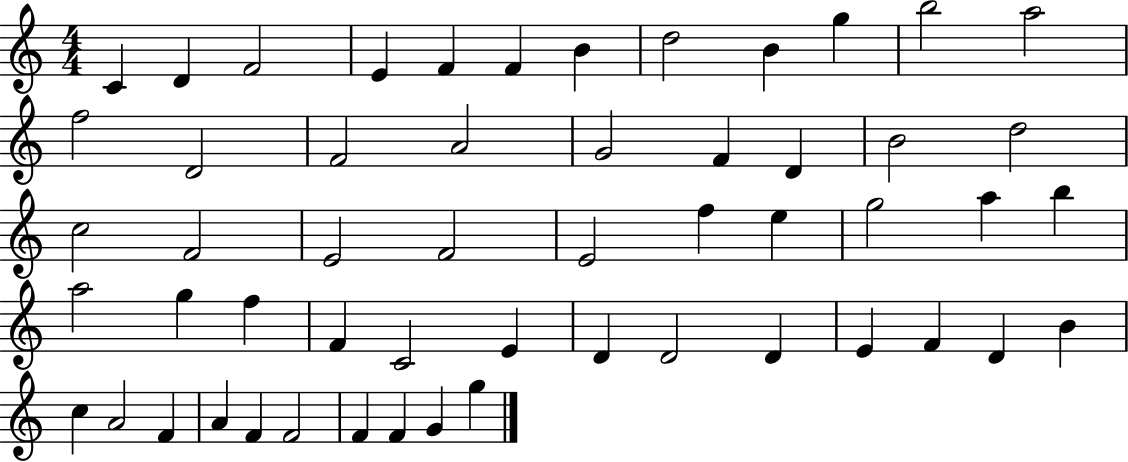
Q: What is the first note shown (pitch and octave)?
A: C4